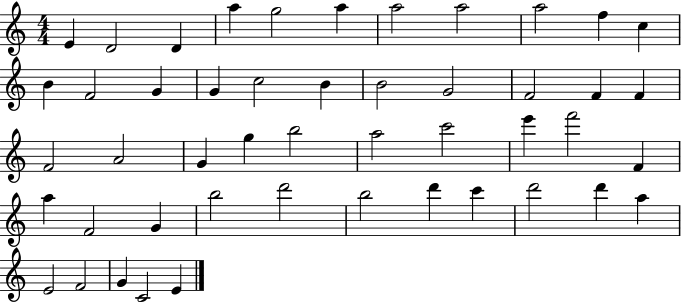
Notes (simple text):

E4/q D4/h D4/q A5/q G5/h A5/q A5/h A5/h A5/h F5/q C5/q B4/q F4/h G4/q G4/q C5/h B4/q B4/h G4/h F4/h F4/q F4/q F4/h A4/h G4/q G5/q B5/h A5/h C6/h E6/q F6/h F4/q A5/q F4/h G4/q B5/h D6/h B5/h D6/q C6/q D6/h D6/q A5/q E4/h F4/h G4/q C4/h E4/q